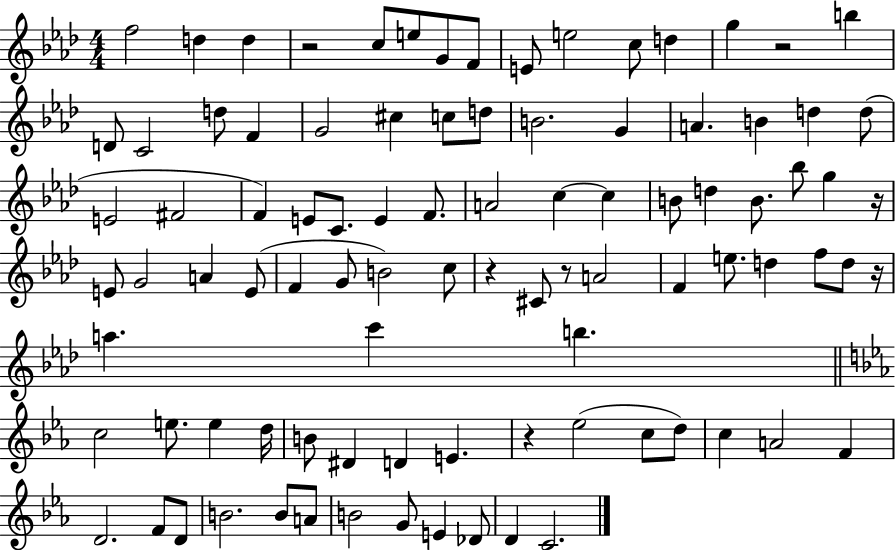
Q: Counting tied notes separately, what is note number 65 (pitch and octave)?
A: B4